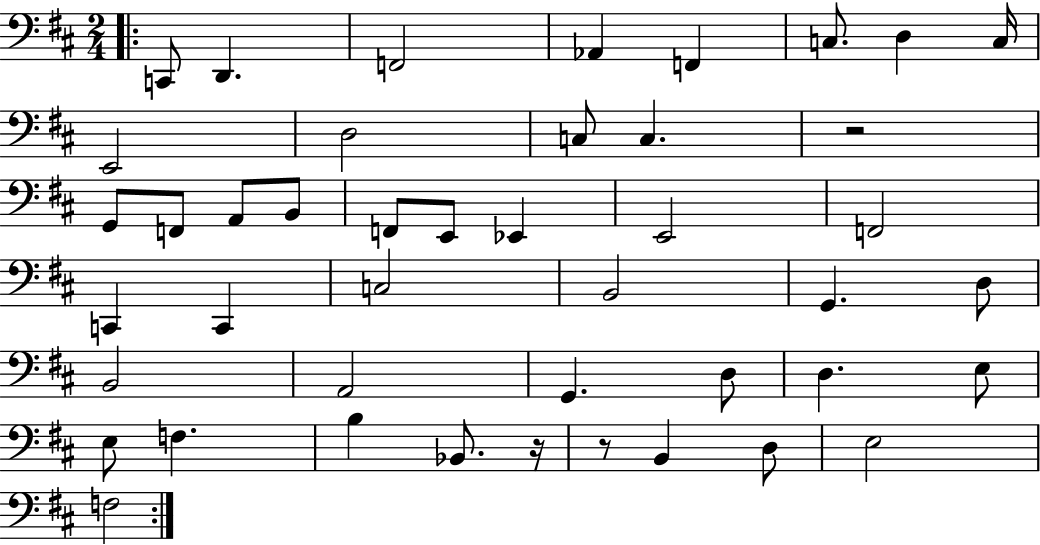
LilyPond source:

{
  \clef bass
  \numericTimeSignature
  \time 2/4
  \key d \major
  \repeat volta 2 { \bar ".|:" c,8 d,4. | f,2 | aes,4 f,4 | c8. d4 c16 | \break e,2 | d2 | c8 c4. | r2 | \break g,8 f,8 a,8 b,8 | f,8 e,8 ees,4 | e,2 | f,2 | \break c,4 c,4 | c2 | b,2 | g,4. d8 | \break b,2 | a,2 | g,4. d8 | d4. e8 | \break e8 f4. | b4 bes,8. r16 | r8 b,4 d8 | e2 | \break f2 | }
}